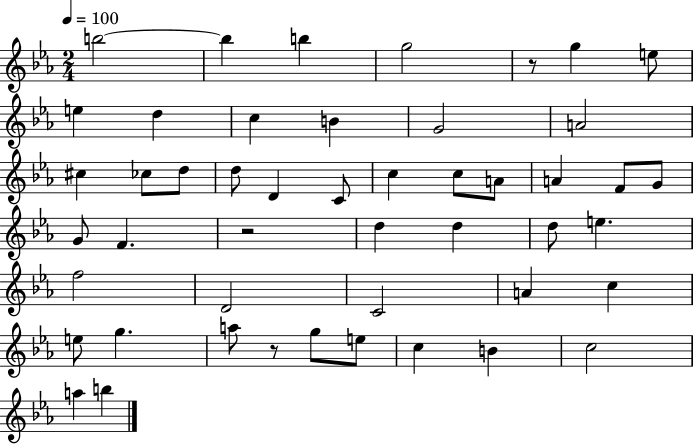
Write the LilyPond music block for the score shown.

{
  \clef treble
  \numericTimeSignature
  \time 2/4
  \key ees \major
  \tempo 4 = 100
  b''2~ | b''4 b''4 | g''2 | r8 g''4 e''8 | \break e''4 d''4 | c''4 b'4 | g'2 | a'2 | \break cis''4 ces''8 d''8 | d''8 d'4 c'8 | c''4 c''8 a'8 | a'4 f'8 g'8 | \break g'8 f'4. | r2 | d''4 d''4 | d''8 e''4. | \break f''2 | d'2 | c'2 | a'4 c''4 | \break e''8 g''4. | a''8 r8 g''8 e''8 | c''4 b'4 | c''2 | \break a''4 b''4 | \bar "|."
}